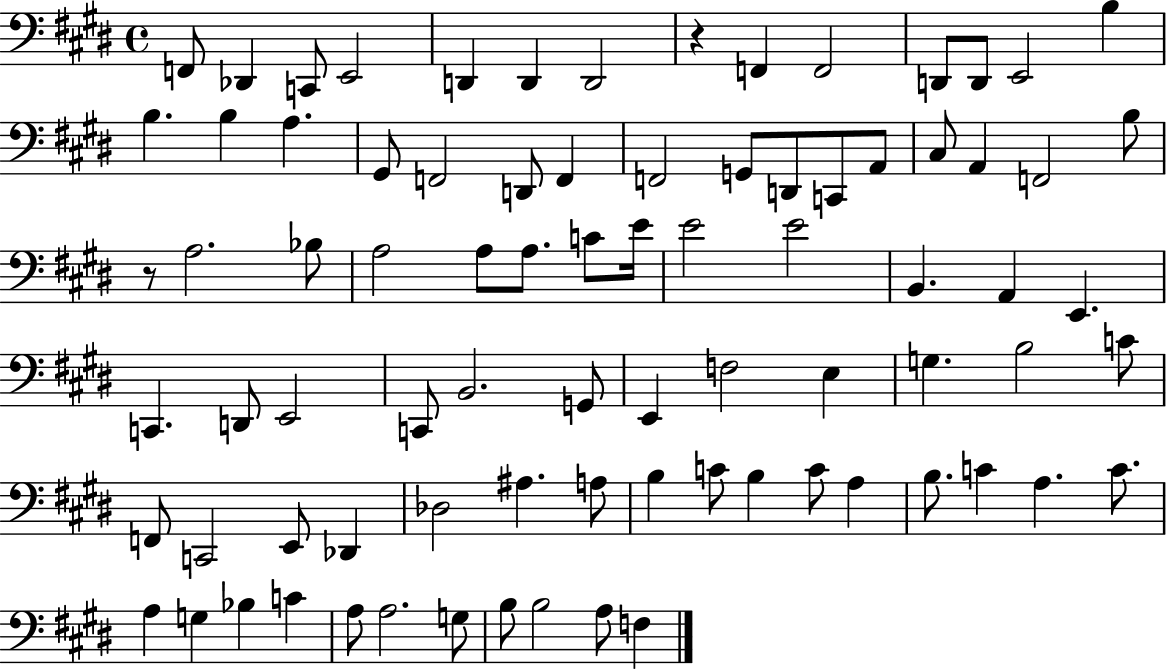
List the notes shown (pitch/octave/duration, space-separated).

F2/e Db2/q C2/e E2/h D2/q D2/q D2/h R/q F2/q F2/h D2/e D2/e E2/h B3/q B3/q. B3/q A3/q. G#2/e F2/h D2/e F2/q F2/h G2/e D2/e C2/e A2/e C#3/e A2/q F2/h B3/e R/e A3/h. Bb3/e A3/h A3/e A3/e. C4/e E4/s E4/h E4/h B2/q. A2/q E2/q. C2/q. D2/e E2/h C2/e B2/h. G2/e E2/q F3/h E3/q G3/q. B3/h C4/e F2/e C2/h E2/e Db2/q Db3/h A#3/q. A3/e B3/q C4/e B3/q C4/e A3/q B3/e. C4/q A3/q. C4/e. A3/q G3/q Bb3/q C4/q A3/e A3/h. G3/e B3/e B3/h A3/e F3/q